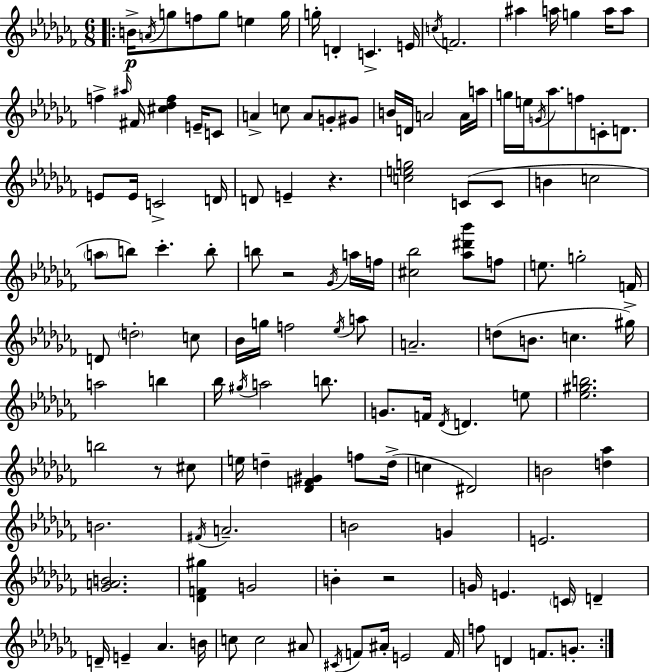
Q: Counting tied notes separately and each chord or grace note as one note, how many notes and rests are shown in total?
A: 136